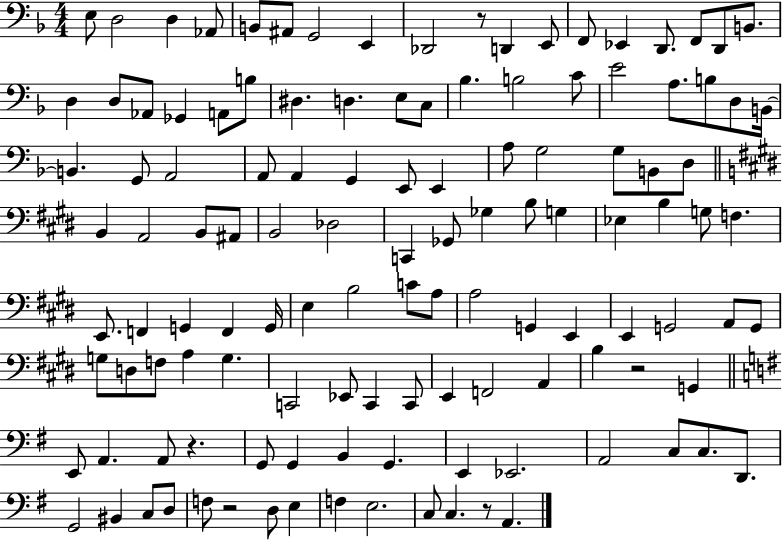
E3/e D3/h D3/q Ab2/e B2/e A#2/e G2/h E2/q Db2/h R/e D2/q E2/e F2/e Eb2/q D2/e. F2/e D2/e B2/e. D3/q D3/e Ab2/e Gb2/q A2/e B3/e D#3/q. D3/q. E3/e C3/e Bb3/q. B3/h C4/e E4/h A3/e. B3/e D3/e B2/s B2/q. G2/e A2/h A2/e A2/q G2/q E2/e E2/q A3/e G3/h G3/e B2/e D3/e B2/q A2/h B2/e A#2/e B2/h Db3/h C2/q Gb2/e Gb3/q B3/e G3/q Eb3/q B3/q G3/e F3/q. E2/e. F2/q G2/q F2/q G2/s E3/q B3/h C4/e A3/e A3/h G2/q E2/q E2/q G2/h A2/e G2/e G3/e D3/e F3/e A3/q G3/q. C2/h Eb2/e C2/q C2/e E2/q F2/h A2/q B3/q R/h G2/q E2/e A2/q. A2/e R/q. G2/e G2/q B2/q G2/q. E2/q Eb2/h. A2/h C3/e C3/e. D2/e. G2/h B#2/q C3/e D3/e F3/e R/h D3/e E3/q F3/q E3/h. C3/e C3/q. R/e A2/q.